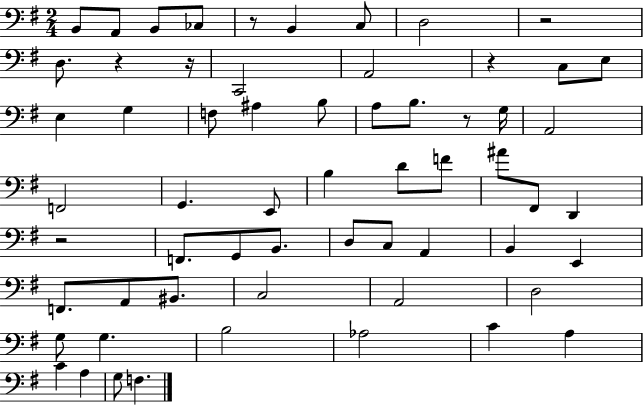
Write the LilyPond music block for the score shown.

{
  \clef bass
  \numericTimeSignature
  \time 2/4
  \key g \major
  b,8 a,8 b,8 ces8 | r8 b,4 c8 | d2 | r2 | \break d8. r4 r16 | c,2 | a,2 | r4 c8 e8 | \break e4 g4 | f8 ais4 b8 | a8 b8. r8 g16 | a,2 | \break f,2 | g,4. e,8 | b4 d'8 f'8 | ais'8 fis,8 d,4 | \break r2 | f,8. g,8 b,8. | d8 c8 a,4 | b,4 e,4 | \break f,8. a,8 bis,8. | c2 | a,2 | d2 | \break g8 g4. | b2 | aes2 | c'4 a4 | \break c'4 a4 | g8 f4. | \bar "|."
}